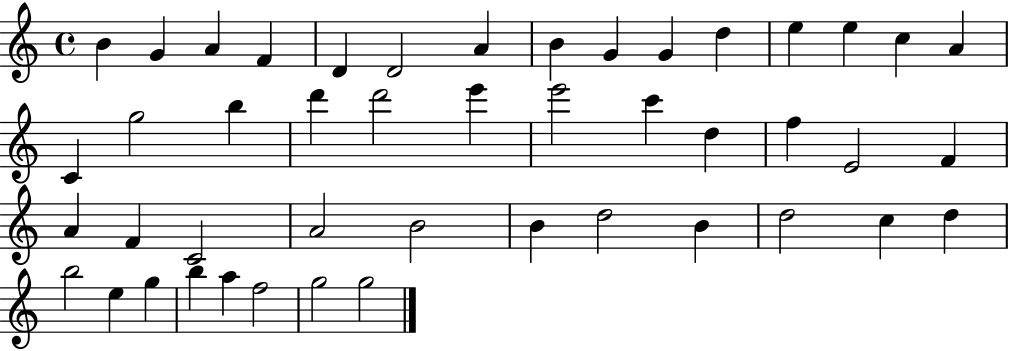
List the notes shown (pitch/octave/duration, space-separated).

B4/q G4/q A4/q F4/q D4/q D4/h A4/q B4/q G4/q G4/q D5/q E5/q E5/q C5/q A4/q C4/q G5/h B5/q D6/q D6/h E6/q E6/h C6/q D5/q F5/q E4/h F4/q A4/q F4/q C4/h A4/h B4/h B4/q D5/h B4/q D5/h C5/q D5/q B5/h E5/q G5/q B5/q A5/q F5/h G5/h G5/h